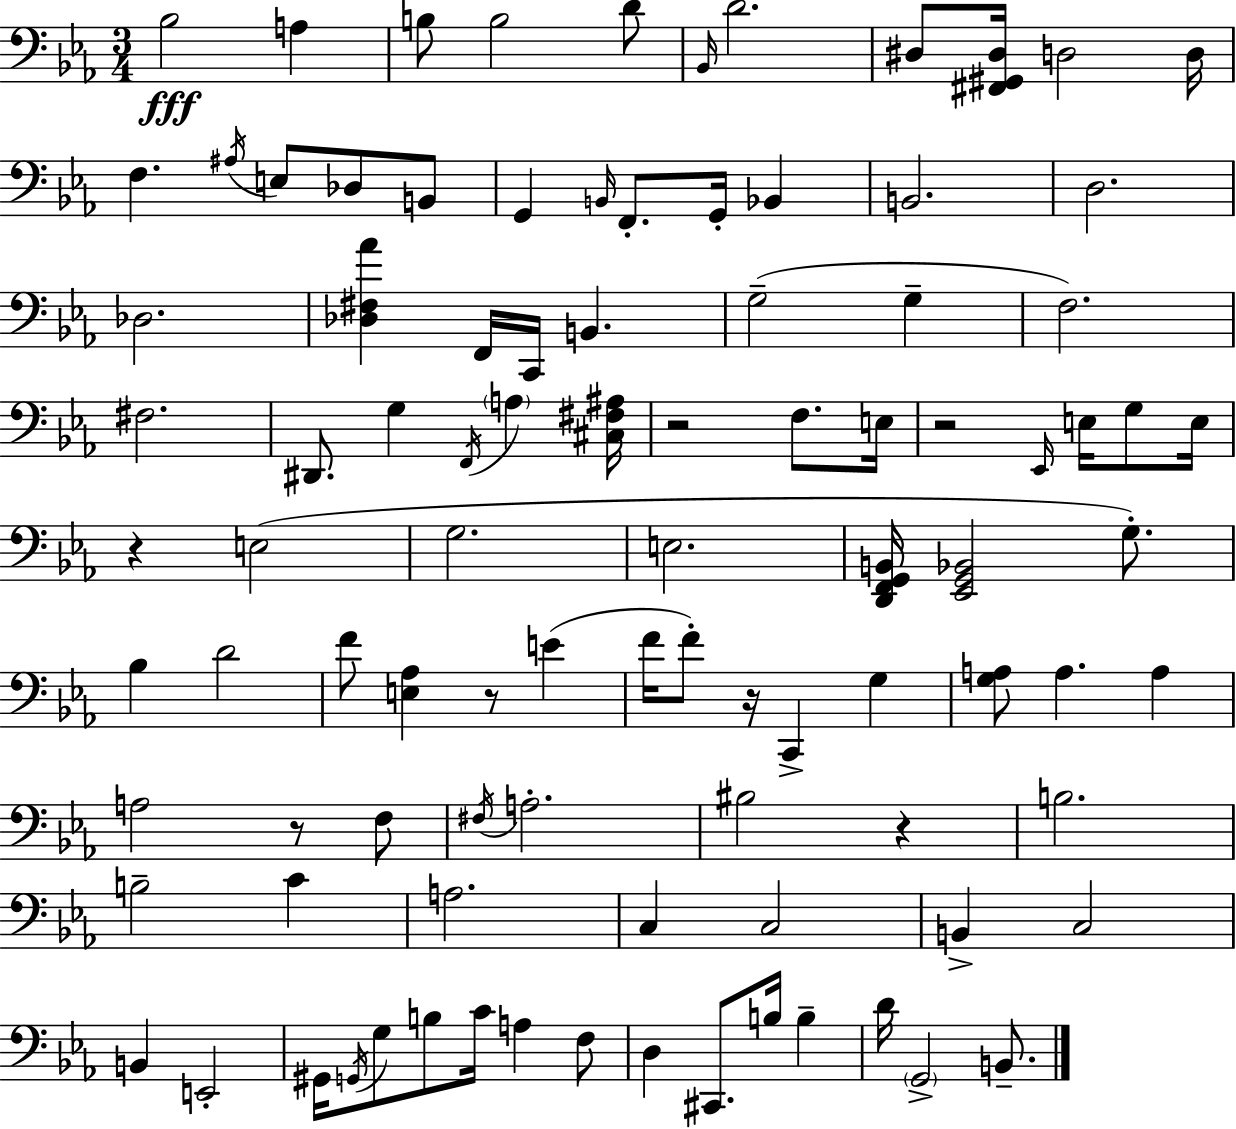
{
  \clef bass
  \numericTimeSignature
  \time 3/4
  \key c \minor
  bes2\fff a4 | b8 b2 d'8 | \grace { bes,16 } d'2. | dis8 <fis, gis, dis>16 d2 d16 | \break f4. \acciaccatura { ais16 } e8 des8 b,8 | g,4 \grace { b,16 } f,8.-. g,16-. bes,4 | b,2. | d2. | \break des2. | <des fis aes'>4 f,16 c,16 b,4. | g2--( g4-- | f2.) | \break fis2. | dis,8. g4 \acciaccatura { f,16 } \parenthesize a4 <cis fis ais>16 | r2 f8. e16 | r2 \grace { ees,16 } e16 g8 e16 | \break r4 e2( | g2. | e2. | <d, f, g, b,>16 <ees, g, bes,>2 g8.-.) | \break bes4 d'2 | f'8 <e aes>4 r8 e'4( | f'16 f'8-.) r16 c,4-> g4 | <g a>8 a4. a4 | \break a2 r8 f8 | \acciaccatura { fis16 } a2.-. | bis2 r4 | b2. | \break b2-- c'4 | a2. | c4 c2 | b,4-> c2 | \break b,4 e,2-. | gis,16 \acciaccatura { g,16 } g8 b8 c'16 a4 f8 | d4 cis,8. b16 b4-- | d'16 \parenthesize g,2-> b,8.-- | \break \bar "|."
}